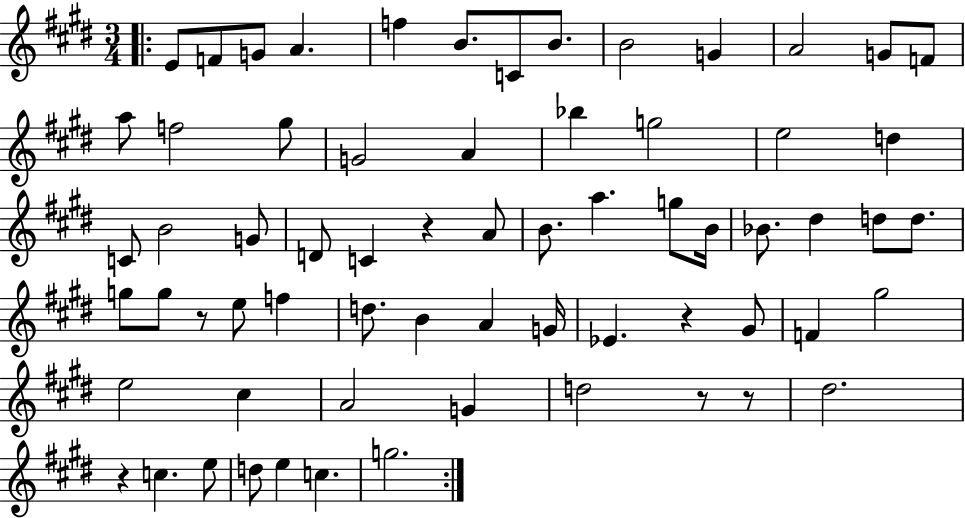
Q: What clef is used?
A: treble